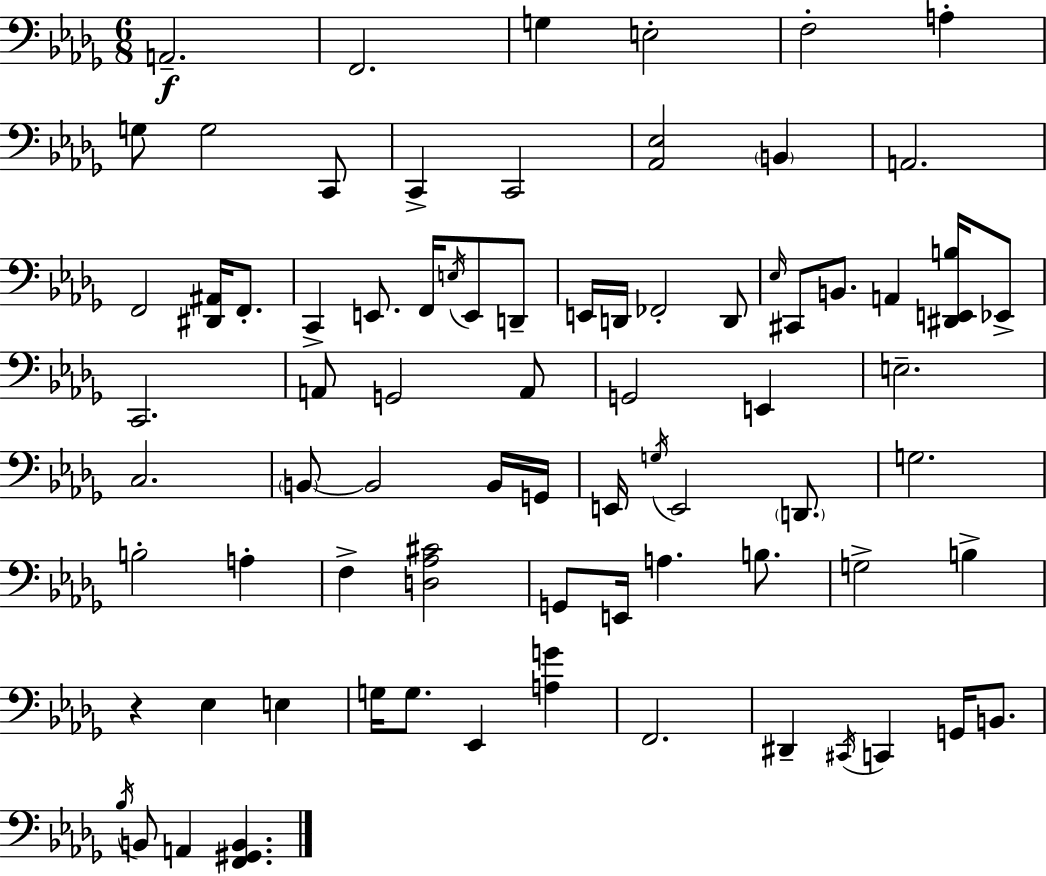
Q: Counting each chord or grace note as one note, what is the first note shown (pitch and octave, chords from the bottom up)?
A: A2